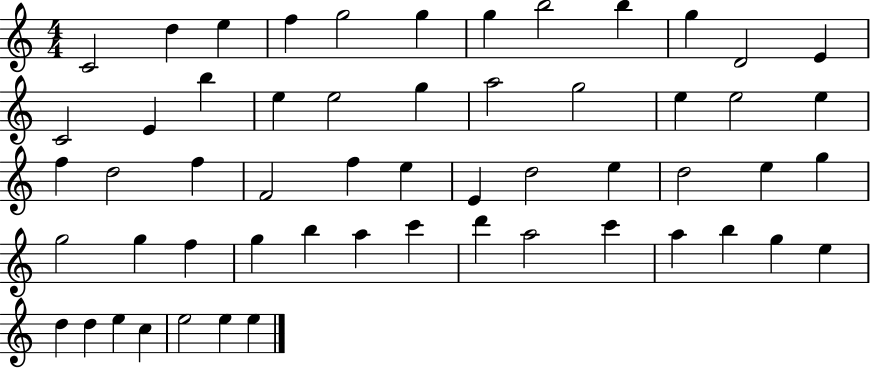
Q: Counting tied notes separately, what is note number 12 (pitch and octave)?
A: E4